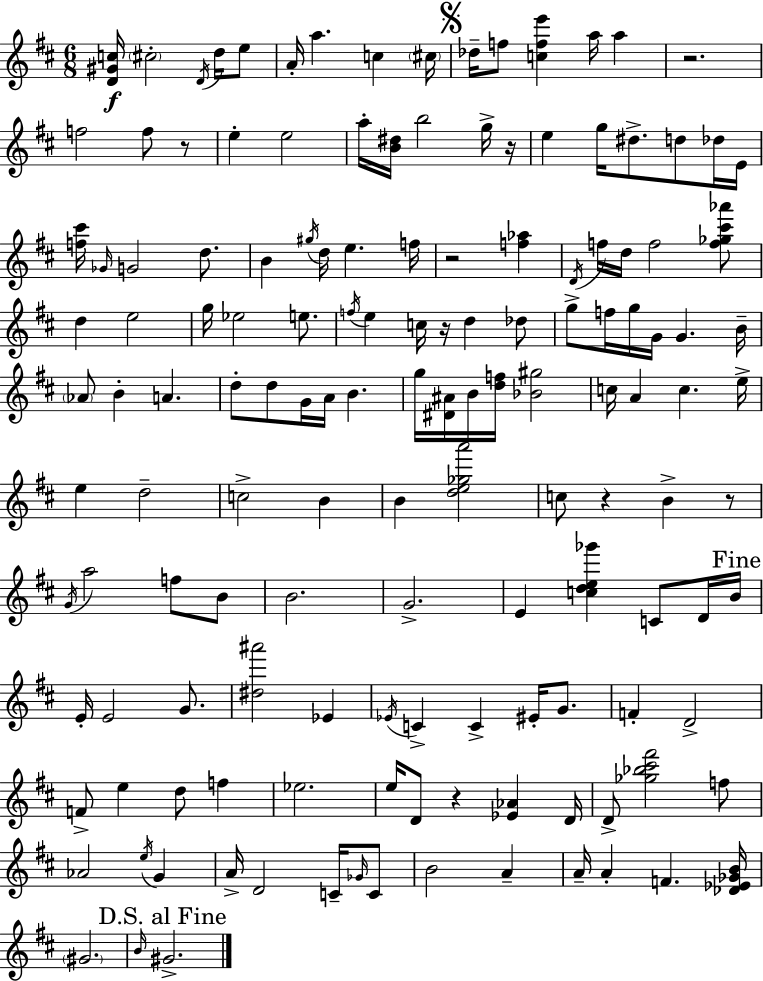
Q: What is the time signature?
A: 6/8